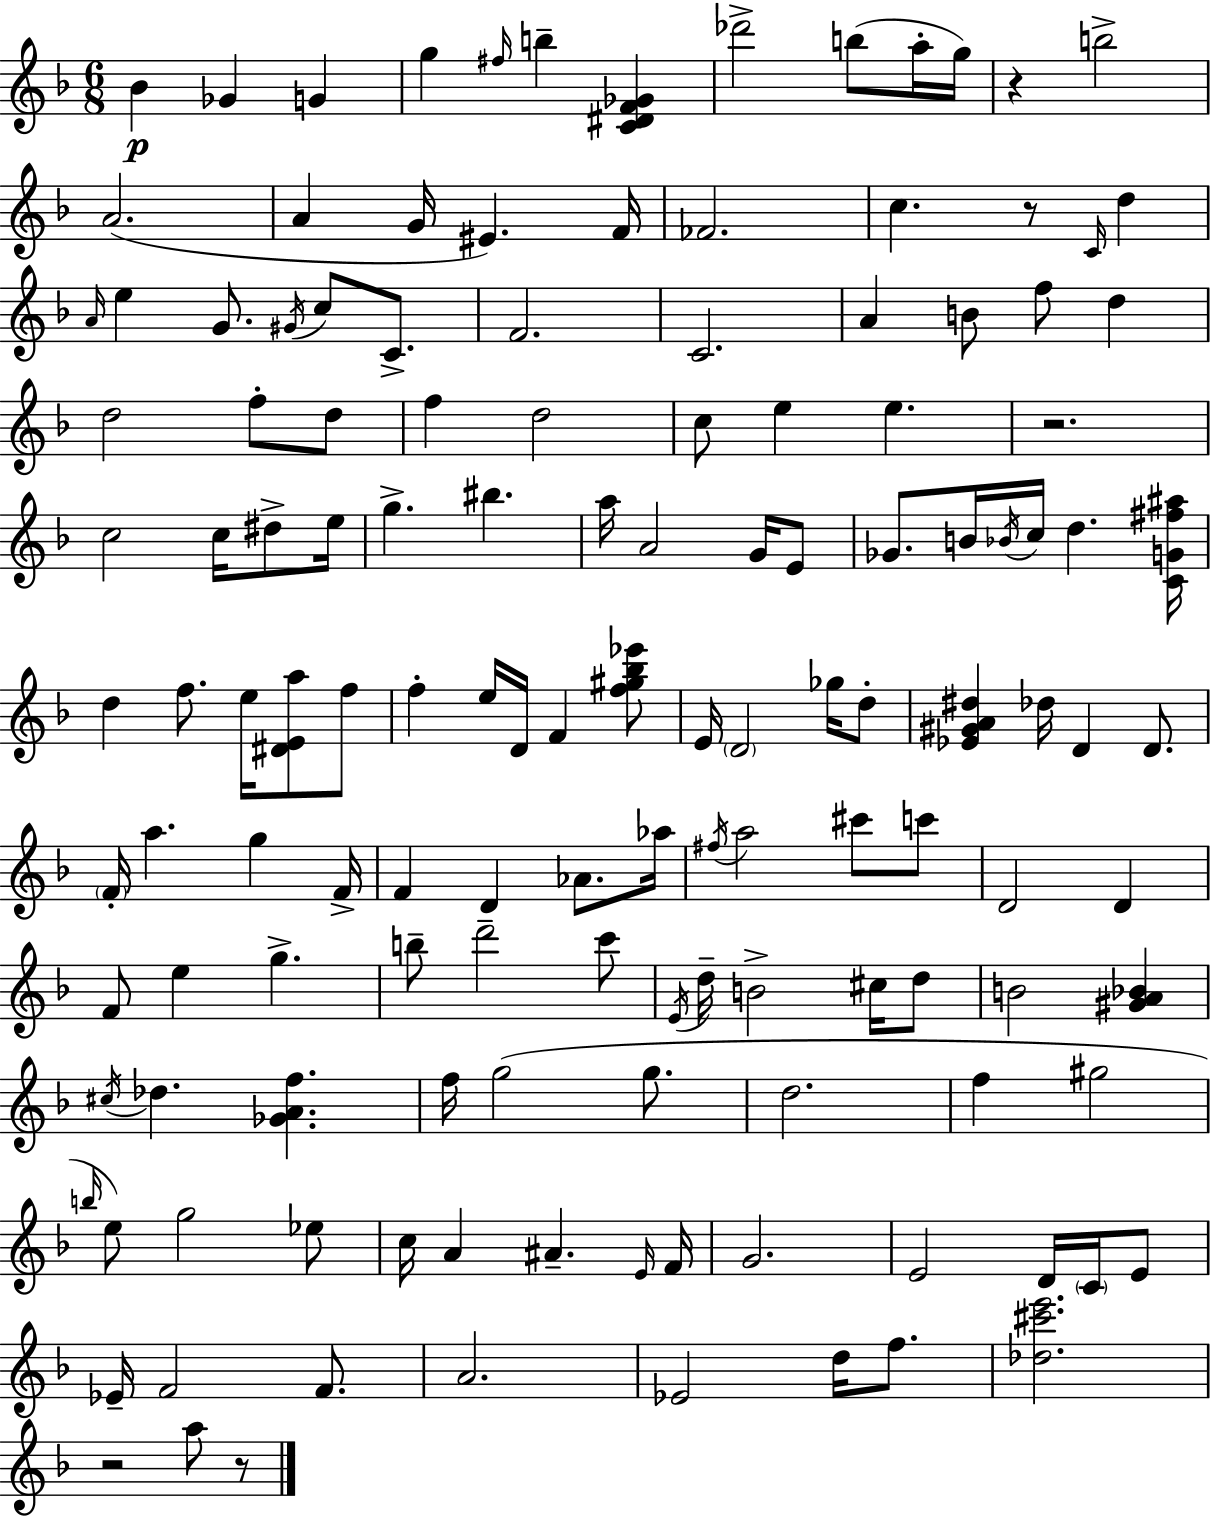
{
  \clef treble
  \numericTimeSignature
  \time 6/8
  \key f \major
  bes'4\p ges'4 g'4 | g''4 \grace { fis''16 } b''4-- <c' dis' f' ges'>4 | des'''2-> b''8( a''16-. g''16) | r4 b''2-> | \break a'2.( | a'4 g'16 eis'4.) f'16 | fes'2. | c''4. r8 \grace { c'16 } d''4 | \break \grace { a'16 } e''4 g'8. \acciaccatura { gis'16 } c''8 c'8.-> | f'2. | c'2. | a'4 b'8 f''8 d''4 | \break d''2 f''8-. d''8 | f''4 d''2 | c''8 e''4 e''4. | r2. | \break c''2 c''16 dis''8-> e''16 | g''4.-> bis''4. | a''16 a'2 g'16 e'8 | ges'8. b'16 \acciaccatura { bes'16 } c''16 d''4. <c' g' fis'' ais''>16 | \break d''4 f''8. e''16 <dis' e' a''>8 f''8 | f''4-. e''16 d'16 f'4 <f'' gis'' bes'' ees'''>8 | e'16 \parenthesize d'2 ges''16 d''8-. | <ees' gis' a' dis''>4 des''16 d'4 d'8. | \break \parenthesize f'16-. a''4. g''4 f'16-> | f'4 d'4 aes'8. aes''16 | \acciaccatura { fis''16 } a''2 cis'''8 c'''8 | d'2 d'4 | \break f'8 e''4 g''4.-> | b''8-- d'''2-- c'''8 | \acciaccatura { e'16 } d''16-- b'2-> cis''16 d''8 | b'2 <gis' a' bes'>4 | \break \acciaccatura { cis''16 } des''4. <ges' a' f''>4. | f''16 g''2( g''8. | d''2. | f''4 gis''2 | \break \grace { b''16 }) e''8 g''2 ees''8 | c''16 a'4 ais'4.-- \grace { e'16 } f'16 | g'2. | e'2 d'16 \parenthesize c'16 e'8 | \break ees'16-- f'2 f'8. | a'2. | ees'2 d''16 f''8. | <des'' cis''' e'''>2. | \break r2 a''8 r8 | \bar "|."
}